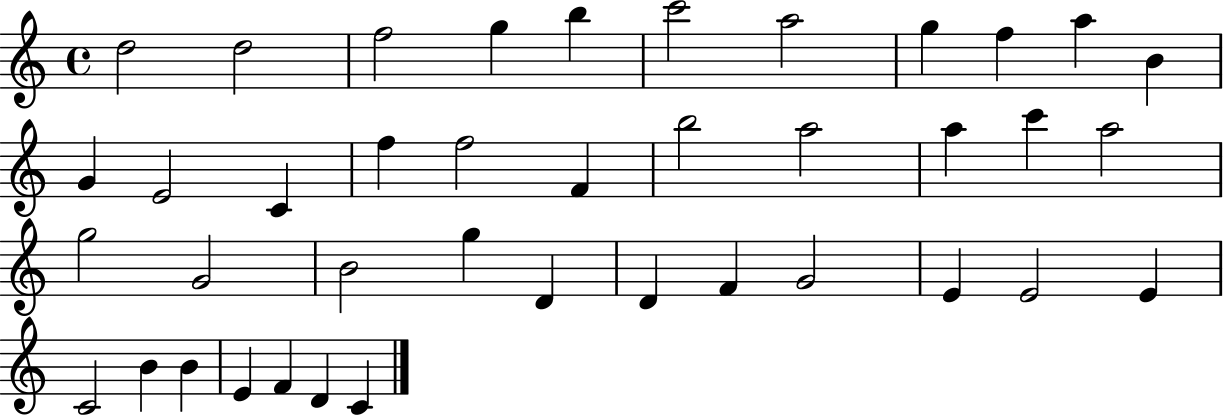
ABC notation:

X:1
T:
M:C
L:1/8
K:C
d4 d4 | f4 g2 b2 | c'4 a4 | g2 f2 a2 B2 |
G2 E4 C2 | f2 f4 F2 | b4 a4 | a2 c'2 a4 |
g4 G4 | B4 g2 D2 | D2 F2 G4 | E2 E4 E2 |
C4 B2 B2 | E2 F2 D2 C2 |]